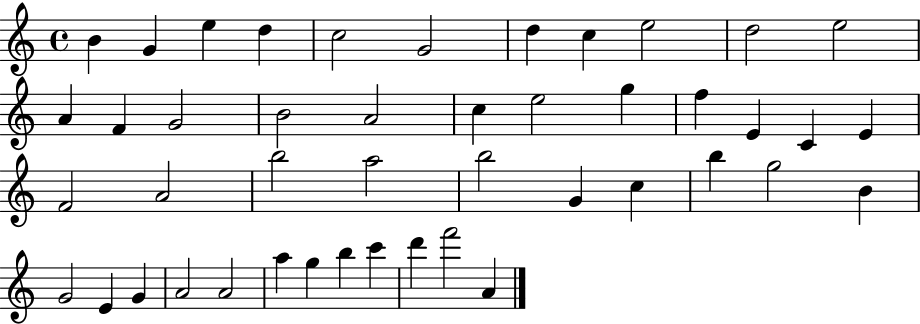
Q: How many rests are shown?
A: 0